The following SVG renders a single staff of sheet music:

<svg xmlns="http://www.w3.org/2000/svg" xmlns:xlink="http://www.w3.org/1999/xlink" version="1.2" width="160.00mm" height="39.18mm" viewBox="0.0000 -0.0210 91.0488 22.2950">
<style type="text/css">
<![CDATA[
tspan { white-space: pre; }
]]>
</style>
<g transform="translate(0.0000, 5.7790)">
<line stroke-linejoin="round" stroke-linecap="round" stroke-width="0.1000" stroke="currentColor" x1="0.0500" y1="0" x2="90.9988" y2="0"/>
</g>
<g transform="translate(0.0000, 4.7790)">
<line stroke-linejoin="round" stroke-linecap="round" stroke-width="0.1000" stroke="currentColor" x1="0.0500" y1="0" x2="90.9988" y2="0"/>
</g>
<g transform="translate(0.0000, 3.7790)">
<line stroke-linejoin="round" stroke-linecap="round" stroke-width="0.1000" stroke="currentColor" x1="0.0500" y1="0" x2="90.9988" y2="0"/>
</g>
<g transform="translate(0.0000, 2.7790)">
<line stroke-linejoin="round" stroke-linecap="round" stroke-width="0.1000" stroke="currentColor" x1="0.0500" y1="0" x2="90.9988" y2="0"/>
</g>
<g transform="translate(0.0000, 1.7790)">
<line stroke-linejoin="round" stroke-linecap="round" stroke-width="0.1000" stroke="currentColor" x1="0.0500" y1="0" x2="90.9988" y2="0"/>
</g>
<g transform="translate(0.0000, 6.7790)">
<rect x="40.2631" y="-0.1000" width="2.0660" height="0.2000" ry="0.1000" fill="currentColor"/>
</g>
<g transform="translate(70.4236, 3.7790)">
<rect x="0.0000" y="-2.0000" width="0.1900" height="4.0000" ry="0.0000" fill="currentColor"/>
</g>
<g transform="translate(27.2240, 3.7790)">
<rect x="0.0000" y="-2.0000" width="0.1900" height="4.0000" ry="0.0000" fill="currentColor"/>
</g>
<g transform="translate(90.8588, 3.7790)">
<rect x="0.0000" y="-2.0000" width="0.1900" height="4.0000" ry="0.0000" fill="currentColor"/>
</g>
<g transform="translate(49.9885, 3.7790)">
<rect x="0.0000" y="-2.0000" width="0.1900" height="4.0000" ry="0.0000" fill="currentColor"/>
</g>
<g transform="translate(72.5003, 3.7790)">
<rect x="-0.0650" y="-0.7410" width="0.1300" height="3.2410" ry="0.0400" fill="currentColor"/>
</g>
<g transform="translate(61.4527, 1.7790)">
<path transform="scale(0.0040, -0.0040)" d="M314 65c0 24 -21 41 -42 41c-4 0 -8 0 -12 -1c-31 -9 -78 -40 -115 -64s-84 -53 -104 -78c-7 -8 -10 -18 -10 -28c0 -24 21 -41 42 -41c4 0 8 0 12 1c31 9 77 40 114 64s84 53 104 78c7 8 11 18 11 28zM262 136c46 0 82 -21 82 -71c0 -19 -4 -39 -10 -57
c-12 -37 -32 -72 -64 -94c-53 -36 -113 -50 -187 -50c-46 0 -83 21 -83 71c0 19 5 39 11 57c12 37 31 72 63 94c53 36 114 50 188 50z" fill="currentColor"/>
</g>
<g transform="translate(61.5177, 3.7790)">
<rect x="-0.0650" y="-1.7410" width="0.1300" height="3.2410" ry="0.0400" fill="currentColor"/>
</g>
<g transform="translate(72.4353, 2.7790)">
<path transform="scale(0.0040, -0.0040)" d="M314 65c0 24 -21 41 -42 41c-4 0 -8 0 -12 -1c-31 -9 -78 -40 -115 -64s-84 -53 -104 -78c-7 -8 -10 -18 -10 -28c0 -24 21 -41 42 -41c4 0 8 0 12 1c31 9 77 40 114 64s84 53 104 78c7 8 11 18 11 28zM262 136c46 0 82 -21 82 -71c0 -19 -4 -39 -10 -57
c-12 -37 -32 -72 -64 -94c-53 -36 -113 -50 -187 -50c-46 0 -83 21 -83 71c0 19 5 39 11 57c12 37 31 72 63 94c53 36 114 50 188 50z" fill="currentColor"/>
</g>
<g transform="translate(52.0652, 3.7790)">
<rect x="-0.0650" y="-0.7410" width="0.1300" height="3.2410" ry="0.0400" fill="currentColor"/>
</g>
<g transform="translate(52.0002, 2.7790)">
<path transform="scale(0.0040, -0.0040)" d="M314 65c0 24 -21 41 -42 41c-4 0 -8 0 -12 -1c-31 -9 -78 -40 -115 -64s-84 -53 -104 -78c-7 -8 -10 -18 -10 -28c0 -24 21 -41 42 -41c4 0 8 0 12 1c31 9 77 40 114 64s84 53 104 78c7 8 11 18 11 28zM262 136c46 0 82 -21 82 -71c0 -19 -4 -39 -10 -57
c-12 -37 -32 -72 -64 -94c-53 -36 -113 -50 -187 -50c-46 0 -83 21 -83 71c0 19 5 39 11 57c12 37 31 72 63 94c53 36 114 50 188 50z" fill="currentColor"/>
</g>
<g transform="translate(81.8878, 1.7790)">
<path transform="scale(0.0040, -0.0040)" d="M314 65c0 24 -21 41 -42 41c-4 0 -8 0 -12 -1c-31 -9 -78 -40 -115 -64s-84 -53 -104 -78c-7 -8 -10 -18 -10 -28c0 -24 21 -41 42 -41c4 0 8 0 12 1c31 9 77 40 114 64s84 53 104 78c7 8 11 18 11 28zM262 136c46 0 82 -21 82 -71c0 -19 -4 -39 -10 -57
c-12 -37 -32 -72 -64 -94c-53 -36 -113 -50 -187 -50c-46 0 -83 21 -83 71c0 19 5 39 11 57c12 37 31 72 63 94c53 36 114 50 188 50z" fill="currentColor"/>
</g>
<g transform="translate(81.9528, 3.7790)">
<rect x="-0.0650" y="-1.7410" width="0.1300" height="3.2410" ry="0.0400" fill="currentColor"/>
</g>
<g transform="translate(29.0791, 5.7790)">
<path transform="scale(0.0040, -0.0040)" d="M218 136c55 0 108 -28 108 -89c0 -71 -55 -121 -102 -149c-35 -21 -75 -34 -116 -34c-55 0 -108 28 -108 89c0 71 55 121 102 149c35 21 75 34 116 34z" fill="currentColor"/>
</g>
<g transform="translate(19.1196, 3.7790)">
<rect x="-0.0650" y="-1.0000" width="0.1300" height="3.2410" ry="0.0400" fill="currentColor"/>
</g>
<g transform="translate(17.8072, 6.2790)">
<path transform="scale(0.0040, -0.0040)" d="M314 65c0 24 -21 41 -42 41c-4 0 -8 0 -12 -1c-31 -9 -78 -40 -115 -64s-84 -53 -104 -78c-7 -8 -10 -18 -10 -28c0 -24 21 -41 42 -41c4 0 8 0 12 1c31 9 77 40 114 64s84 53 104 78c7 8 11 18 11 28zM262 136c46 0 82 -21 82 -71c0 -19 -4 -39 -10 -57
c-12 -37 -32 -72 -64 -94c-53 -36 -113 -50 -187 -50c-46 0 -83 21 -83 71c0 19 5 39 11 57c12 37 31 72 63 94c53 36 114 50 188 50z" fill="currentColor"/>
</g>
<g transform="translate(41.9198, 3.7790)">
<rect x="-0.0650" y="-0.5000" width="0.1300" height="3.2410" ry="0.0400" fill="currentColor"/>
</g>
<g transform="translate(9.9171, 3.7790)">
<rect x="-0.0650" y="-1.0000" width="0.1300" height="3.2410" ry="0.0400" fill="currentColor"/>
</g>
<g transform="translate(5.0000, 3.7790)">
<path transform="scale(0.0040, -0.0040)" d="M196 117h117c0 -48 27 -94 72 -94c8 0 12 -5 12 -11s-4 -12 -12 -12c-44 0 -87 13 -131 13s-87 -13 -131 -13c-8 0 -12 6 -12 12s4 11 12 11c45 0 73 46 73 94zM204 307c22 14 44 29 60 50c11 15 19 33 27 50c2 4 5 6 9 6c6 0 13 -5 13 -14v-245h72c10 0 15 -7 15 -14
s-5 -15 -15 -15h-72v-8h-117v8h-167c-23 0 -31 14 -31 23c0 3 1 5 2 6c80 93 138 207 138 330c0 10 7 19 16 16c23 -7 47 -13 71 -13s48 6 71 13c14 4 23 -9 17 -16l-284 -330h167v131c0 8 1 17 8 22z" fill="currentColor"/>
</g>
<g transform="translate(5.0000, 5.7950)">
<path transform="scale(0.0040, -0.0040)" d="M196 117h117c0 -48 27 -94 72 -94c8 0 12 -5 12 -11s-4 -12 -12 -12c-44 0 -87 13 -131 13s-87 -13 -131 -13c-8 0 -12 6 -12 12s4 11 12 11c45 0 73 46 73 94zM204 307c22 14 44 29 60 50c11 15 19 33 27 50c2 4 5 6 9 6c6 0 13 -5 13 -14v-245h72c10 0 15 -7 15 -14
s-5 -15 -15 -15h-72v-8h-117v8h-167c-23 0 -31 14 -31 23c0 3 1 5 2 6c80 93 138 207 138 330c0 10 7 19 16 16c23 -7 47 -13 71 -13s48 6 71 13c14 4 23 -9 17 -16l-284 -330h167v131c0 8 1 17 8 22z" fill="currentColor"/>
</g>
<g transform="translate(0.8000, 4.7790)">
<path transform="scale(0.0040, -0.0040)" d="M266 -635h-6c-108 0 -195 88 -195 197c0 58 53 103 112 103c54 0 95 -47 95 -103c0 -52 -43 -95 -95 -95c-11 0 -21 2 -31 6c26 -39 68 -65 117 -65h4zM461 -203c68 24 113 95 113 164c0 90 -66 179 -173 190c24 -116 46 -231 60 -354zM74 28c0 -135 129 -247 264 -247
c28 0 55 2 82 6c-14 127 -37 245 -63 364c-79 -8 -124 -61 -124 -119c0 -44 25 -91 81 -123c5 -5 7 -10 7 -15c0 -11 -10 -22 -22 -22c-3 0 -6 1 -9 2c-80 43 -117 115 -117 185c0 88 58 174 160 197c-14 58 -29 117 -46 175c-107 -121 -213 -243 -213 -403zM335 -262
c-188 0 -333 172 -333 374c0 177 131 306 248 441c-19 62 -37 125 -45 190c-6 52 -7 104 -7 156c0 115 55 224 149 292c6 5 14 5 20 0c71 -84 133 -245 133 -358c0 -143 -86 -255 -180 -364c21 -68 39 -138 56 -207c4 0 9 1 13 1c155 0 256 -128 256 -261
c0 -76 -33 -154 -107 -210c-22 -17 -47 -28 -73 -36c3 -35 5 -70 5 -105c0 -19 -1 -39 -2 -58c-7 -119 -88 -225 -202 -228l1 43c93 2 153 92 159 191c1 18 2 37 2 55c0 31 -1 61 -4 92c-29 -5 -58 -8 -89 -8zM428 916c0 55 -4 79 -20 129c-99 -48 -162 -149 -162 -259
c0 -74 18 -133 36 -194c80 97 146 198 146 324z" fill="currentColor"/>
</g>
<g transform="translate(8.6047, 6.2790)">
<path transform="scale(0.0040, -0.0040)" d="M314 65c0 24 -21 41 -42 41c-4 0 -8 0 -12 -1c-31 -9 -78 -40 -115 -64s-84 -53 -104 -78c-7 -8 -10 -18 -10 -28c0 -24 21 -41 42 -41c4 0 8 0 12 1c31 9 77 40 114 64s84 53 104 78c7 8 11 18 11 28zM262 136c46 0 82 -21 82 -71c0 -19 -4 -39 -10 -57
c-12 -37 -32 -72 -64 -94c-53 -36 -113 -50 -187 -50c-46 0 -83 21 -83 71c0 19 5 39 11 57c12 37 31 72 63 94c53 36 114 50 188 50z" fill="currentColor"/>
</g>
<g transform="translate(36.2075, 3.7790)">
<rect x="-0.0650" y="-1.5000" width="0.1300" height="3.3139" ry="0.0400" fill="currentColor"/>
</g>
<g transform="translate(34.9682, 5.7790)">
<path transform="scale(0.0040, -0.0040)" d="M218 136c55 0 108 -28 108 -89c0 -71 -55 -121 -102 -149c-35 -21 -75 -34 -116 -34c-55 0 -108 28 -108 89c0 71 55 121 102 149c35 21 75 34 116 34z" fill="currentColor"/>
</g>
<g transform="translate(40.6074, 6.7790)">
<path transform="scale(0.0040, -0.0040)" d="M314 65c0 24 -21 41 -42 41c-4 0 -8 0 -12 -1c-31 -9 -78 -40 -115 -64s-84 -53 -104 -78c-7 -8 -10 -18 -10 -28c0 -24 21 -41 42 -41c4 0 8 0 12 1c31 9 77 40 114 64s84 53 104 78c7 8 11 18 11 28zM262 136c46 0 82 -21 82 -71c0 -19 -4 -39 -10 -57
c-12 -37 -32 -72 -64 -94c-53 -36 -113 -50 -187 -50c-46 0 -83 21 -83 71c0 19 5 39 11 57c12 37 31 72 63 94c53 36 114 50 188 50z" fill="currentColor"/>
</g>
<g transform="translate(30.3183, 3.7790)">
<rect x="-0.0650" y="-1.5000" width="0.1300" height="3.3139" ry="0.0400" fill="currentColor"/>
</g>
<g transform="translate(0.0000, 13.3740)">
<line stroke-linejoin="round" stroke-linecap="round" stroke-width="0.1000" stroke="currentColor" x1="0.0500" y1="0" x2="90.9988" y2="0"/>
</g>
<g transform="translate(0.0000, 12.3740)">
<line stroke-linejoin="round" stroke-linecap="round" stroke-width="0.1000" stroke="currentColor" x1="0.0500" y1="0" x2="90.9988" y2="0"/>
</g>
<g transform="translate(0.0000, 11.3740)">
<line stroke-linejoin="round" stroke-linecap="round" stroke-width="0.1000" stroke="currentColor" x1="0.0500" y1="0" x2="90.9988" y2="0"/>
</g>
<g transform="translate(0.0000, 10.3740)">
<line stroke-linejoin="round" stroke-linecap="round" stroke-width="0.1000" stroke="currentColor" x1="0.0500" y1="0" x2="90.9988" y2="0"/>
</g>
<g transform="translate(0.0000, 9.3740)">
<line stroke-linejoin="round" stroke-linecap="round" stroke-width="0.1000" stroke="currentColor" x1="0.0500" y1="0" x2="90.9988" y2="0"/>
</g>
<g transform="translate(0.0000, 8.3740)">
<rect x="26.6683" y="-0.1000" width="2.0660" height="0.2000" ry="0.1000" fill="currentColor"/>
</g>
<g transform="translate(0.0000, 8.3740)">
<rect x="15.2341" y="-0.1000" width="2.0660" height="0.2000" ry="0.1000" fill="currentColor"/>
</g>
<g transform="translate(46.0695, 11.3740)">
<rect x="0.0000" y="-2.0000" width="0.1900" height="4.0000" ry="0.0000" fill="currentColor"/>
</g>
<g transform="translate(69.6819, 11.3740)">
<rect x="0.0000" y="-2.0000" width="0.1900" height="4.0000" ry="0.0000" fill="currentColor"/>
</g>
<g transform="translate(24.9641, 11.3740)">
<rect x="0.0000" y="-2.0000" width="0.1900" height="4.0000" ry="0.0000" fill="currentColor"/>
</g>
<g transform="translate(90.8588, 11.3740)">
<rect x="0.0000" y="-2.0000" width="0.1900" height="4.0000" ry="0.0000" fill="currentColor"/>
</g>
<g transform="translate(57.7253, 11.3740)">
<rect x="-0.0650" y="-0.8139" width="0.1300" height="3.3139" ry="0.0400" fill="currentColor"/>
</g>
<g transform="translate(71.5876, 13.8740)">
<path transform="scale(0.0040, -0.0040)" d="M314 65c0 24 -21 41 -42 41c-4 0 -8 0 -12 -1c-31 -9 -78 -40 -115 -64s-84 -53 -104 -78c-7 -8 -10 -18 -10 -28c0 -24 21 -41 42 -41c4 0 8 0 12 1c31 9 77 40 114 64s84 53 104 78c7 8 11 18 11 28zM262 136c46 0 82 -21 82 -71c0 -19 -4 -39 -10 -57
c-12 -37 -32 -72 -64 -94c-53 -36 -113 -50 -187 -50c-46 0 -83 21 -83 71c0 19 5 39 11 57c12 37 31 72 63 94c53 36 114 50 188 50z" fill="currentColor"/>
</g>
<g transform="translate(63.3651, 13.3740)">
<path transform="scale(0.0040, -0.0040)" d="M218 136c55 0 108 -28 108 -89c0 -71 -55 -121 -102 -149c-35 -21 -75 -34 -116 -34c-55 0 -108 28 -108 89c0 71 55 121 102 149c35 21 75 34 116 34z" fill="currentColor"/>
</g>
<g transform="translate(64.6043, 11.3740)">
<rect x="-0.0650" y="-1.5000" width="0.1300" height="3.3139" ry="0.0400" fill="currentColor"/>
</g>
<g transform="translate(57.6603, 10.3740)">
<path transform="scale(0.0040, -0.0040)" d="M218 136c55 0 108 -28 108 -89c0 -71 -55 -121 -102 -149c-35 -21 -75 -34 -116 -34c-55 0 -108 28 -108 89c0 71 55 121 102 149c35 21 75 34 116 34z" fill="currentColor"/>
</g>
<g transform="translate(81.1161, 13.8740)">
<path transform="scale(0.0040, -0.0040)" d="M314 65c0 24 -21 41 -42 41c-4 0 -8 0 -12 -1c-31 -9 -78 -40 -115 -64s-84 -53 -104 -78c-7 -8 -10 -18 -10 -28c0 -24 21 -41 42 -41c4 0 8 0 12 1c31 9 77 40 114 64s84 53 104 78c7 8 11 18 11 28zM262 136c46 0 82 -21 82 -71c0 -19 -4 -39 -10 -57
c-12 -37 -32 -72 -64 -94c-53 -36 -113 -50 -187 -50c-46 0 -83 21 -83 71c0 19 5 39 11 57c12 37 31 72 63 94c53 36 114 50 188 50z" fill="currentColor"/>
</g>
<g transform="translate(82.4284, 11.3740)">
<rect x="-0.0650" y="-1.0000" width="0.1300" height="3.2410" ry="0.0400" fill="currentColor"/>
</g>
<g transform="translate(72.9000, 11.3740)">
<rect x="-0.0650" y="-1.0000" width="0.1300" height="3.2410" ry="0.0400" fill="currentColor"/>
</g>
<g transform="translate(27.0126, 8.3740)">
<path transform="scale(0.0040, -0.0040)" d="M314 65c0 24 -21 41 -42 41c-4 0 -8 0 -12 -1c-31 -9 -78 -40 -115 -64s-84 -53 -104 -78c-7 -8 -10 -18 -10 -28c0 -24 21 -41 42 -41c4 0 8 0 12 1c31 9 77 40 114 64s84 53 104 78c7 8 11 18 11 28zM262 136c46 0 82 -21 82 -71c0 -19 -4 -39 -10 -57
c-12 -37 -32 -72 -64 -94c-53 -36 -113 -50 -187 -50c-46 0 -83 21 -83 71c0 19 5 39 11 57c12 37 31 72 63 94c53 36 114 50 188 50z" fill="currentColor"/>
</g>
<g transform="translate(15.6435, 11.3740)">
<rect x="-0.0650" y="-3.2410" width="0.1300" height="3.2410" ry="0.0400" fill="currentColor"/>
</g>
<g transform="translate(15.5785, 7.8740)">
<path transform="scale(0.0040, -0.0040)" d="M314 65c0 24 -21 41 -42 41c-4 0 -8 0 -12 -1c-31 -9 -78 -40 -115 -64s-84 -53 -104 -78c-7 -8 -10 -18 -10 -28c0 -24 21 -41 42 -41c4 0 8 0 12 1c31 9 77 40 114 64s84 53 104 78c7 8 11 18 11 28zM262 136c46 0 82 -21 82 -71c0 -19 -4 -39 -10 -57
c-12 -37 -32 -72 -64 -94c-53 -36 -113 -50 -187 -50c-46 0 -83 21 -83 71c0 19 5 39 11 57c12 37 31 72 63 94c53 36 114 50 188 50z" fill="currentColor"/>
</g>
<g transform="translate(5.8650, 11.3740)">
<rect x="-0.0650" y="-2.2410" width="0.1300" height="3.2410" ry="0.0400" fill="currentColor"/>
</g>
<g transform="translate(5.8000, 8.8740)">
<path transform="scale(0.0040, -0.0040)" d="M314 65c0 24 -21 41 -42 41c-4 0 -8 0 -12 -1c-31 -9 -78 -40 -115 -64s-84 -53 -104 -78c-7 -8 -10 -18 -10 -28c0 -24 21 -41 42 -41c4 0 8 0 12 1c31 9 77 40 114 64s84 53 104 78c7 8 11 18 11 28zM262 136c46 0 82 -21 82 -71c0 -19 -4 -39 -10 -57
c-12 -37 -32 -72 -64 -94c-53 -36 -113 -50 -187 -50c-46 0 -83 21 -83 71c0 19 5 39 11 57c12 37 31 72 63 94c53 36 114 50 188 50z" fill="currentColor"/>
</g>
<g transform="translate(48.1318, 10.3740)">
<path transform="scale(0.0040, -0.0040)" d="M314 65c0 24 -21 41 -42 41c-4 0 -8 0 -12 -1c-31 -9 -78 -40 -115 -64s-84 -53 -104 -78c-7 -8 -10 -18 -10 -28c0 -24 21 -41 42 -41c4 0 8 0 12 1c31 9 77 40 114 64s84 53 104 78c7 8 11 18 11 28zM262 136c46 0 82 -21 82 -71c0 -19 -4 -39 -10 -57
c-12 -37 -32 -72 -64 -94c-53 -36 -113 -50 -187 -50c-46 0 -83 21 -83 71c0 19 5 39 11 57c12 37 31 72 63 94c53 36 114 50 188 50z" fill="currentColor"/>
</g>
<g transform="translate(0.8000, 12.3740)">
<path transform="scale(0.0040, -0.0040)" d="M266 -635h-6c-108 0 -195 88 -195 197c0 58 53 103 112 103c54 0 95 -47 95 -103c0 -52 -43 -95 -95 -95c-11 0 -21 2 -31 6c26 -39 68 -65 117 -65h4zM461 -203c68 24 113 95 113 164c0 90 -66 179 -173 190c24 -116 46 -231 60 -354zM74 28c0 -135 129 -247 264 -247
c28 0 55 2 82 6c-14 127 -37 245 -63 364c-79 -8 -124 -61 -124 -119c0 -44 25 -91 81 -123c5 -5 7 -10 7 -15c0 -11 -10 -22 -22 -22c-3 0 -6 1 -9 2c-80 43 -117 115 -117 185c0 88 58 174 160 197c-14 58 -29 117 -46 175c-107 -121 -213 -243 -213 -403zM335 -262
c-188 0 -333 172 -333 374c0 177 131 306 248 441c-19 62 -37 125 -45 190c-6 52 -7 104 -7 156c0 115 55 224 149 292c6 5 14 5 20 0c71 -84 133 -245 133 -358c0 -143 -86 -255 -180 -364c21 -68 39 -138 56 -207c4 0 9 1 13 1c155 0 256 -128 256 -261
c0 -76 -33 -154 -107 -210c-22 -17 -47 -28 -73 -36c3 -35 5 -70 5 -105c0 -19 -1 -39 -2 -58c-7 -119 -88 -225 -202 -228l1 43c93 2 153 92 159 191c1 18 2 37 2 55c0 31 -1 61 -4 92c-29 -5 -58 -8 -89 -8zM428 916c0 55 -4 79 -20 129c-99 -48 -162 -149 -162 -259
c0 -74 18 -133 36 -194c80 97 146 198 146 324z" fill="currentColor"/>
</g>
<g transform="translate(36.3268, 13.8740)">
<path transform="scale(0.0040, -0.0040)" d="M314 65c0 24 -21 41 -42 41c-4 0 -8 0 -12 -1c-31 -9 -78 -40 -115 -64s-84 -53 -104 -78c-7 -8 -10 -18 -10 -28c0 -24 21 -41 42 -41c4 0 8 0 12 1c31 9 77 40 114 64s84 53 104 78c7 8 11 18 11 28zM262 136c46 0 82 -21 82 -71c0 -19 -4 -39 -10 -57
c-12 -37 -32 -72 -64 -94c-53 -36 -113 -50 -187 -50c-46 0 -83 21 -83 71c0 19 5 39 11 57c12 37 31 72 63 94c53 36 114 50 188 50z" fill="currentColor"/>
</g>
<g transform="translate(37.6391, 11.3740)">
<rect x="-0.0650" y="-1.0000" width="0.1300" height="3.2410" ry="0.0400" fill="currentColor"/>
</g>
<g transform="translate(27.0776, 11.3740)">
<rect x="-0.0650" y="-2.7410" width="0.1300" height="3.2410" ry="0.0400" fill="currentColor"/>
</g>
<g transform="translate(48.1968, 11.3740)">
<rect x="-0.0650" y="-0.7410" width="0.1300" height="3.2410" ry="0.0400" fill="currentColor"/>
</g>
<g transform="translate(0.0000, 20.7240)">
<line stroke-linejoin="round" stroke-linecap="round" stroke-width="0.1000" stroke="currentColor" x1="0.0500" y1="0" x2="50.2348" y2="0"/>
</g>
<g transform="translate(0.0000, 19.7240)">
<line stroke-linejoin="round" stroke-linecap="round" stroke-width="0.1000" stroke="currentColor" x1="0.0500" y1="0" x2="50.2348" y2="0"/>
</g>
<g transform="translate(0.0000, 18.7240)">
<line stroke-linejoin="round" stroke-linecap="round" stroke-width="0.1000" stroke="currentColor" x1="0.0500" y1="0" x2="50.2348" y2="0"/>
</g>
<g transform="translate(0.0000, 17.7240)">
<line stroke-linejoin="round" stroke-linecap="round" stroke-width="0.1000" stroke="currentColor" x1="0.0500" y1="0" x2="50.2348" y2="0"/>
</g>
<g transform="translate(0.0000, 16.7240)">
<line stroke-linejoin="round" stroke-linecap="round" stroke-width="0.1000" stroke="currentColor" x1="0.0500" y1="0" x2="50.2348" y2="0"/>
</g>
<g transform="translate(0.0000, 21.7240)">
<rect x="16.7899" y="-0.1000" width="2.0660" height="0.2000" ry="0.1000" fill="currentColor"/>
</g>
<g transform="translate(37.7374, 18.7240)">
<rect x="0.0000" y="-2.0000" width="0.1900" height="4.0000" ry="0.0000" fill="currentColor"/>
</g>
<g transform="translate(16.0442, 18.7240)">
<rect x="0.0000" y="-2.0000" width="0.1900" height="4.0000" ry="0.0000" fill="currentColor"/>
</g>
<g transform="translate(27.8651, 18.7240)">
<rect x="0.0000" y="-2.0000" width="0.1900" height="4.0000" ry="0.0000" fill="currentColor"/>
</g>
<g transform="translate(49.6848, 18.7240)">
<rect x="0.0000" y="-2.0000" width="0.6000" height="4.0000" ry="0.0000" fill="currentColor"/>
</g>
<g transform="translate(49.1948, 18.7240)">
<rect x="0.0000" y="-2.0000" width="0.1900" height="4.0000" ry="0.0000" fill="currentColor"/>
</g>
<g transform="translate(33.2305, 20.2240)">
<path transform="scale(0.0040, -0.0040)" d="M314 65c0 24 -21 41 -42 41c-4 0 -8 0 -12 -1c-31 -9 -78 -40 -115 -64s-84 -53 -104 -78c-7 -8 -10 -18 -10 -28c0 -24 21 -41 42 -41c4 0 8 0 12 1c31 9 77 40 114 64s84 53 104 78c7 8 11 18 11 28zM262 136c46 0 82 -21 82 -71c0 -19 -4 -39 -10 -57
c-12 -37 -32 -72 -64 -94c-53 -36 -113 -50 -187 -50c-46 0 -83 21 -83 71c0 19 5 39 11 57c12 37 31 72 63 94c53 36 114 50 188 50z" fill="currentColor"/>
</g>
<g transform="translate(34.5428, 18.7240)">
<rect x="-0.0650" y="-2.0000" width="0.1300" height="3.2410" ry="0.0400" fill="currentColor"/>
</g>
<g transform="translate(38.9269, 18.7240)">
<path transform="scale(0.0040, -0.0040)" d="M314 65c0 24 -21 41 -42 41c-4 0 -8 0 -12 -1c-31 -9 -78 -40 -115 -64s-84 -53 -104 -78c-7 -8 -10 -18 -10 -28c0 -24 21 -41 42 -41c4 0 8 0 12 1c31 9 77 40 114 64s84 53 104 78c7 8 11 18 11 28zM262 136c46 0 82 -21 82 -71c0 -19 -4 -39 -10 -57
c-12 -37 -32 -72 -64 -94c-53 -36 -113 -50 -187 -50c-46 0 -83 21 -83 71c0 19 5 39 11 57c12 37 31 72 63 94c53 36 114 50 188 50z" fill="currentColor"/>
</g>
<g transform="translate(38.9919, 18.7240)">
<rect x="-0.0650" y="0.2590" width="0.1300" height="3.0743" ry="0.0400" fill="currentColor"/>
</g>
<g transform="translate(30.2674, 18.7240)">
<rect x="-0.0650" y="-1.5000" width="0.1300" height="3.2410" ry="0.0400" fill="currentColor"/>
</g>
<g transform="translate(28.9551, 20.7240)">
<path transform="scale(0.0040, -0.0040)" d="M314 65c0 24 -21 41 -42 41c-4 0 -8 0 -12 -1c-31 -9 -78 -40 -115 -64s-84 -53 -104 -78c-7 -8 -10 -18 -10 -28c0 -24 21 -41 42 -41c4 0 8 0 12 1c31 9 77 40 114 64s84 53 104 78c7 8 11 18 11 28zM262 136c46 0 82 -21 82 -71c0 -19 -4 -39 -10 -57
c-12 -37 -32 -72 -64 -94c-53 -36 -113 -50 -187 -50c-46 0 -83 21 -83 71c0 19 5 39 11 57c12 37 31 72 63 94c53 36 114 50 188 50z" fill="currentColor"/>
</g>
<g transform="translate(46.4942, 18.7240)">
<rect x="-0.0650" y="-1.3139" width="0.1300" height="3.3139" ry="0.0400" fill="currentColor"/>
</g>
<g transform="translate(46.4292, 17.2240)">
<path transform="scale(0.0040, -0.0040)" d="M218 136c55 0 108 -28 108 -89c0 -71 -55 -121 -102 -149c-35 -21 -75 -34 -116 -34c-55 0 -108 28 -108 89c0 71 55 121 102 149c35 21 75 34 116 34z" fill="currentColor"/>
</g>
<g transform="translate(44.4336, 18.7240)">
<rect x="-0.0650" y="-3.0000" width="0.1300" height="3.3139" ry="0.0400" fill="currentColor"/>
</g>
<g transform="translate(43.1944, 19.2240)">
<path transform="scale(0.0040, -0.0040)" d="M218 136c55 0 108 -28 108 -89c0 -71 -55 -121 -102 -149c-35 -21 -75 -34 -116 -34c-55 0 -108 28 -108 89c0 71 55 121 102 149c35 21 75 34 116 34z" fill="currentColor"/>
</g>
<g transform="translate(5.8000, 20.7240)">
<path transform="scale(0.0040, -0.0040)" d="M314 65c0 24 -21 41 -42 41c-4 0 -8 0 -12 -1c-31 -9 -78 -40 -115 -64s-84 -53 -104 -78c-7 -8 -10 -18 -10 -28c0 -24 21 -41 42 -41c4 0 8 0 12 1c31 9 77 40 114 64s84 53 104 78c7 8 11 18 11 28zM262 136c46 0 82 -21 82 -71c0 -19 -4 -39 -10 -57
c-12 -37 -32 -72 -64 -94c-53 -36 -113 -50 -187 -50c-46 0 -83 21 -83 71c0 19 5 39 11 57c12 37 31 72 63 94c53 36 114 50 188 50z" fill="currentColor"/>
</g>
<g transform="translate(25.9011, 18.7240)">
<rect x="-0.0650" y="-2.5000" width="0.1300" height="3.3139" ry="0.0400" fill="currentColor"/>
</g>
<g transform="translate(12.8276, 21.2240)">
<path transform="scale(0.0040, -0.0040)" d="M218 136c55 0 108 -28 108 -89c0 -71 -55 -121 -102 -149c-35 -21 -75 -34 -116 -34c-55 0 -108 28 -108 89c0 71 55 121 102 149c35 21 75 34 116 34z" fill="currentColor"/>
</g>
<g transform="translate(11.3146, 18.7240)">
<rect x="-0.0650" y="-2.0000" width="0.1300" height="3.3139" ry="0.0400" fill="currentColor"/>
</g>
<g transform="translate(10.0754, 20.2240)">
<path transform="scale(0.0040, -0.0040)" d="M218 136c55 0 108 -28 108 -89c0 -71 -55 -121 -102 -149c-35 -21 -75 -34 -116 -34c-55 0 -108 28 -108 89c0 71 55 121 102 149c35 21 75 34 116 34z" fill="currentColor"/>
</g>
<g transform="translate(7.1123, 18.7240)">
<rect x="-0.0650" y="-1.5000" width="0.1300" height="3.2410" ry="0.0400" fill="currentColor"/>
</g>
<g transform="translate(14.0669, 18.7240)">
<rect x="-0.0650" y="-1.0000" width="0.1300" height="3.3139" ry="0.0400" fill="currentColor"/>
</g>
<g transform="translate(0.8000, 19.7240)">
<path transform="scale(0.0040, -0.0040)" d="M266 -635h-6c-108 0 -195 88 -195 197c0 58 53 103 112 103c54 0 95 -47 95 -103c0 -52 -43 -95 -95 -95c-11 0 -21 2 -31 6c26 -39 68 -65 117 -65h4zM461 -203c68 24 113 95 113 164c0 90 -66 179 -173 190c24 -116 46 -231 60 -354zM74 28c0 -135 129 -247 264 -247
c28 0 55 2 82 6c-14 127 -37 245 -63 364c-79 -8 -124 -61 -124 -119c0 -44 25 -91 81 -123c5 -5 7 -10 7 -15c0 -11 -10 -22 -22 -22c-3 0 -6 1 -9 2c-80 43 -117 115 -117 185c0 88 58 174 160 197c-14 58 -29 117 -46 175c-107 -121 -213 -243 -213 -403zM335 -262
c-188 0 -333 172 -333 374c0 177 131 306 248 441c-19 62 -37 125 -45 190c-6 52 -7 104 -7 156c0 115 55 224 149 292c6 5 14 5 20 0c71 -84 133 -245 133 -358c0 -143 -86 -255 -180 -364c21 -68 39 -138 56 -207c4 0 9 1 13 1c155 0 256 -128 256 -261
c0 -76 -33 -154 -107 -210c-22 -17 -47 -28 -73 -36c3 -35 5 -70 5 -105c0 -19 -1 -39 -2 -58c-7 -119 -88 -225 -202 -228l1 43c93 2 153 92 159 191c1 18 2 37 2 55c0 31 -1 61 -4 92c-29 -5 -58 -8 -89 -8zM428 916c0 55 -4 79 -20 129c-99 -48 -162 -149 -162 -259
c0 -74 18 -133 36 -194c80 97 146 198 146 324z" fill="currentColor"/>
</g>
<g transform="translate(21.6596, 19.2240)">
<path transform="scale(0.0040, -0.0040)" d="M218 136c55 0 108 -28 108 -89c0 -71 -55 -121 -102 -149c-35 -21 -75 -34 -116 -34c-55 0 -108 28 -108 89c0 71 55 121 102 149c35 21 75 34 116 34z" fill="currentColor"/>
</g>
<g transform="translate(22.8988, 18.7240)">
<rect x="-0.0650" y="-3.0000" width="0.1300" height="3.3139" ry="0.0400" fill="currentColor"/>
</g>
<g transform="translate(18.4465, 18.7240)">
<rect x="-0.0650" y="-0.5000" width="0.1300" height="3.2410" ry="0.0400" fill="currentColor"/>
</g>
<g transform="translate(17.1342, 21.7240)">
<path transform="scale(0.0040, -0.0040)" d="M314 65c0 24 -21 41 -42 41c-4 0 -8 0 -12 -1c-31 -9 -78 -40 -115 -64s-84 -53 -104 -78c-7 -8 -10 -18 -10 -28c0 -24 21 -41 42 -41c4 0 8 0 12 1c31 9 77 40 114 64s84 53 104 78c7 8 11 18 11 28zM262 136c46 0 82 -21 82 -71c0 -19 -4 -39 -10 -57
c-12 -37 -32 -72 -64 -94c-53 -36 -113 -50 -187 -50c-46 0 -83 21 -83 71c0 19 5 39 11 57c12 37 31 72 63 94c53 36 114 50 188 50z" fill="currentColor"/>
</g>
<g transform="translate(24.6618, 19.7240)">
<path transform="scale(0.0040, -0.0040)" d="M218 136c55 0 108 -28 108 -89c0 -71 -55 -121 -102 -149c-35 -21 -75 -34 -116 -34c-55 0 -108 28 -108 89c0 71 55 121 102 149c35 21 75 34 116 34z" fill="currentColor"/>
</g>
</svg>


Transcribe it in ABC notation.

X:1
T:
M:4/4
L:1/8
K:C
D4 D4 | E2 E2 C4 | d4 f4 | d4 f4 |
g4 b4 | a4 D4 | d4 d2 E2 | D4 D4 |
E4 F2 D2 | C4 A2 G2 | E4 F4 | B4 A2 e2 |]